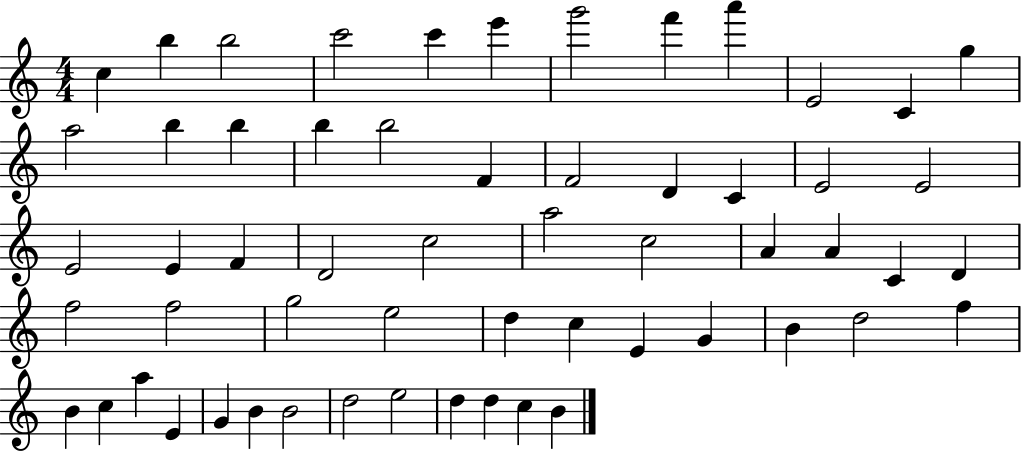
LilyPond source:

{
  \clef treble
  \numericTimeSignature
  \time 4/4
  \key c \major
  c''4 b''4 b''2 | c'''2 c'''4 e'''4 | g'''2 f'''4 a'''4 | e'2 c'4 g''4 | \break a''2 b''4 b''4 | b''4 b''2 f'4 | f'2 d'4 c'4 | e'2 e'2 | \break e'2 e'4 f'4 | d'2 c''2 | a''2 c''2 | a'4 a'4 c'4 d'4 | \break f''2 f''2 | g''2 e''2 | d''4 c''4 e'4 g'4 | b'4 d''2 f''4 | \break b'4 c''4 a''4 e'4 | g'4 b'4 b'2 | d''2 e''2 | d''4 d''4 c''4 b'4 | \break \bar "|."
}